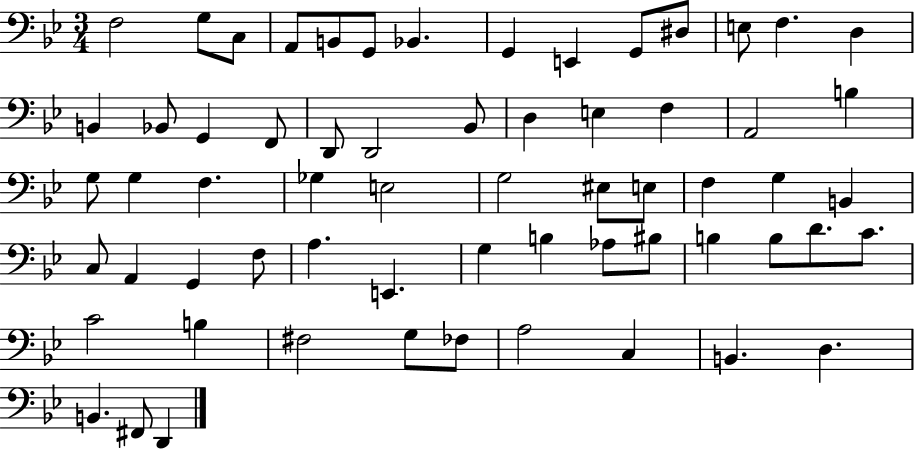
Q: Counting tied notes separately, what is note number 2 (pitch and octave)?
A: G3